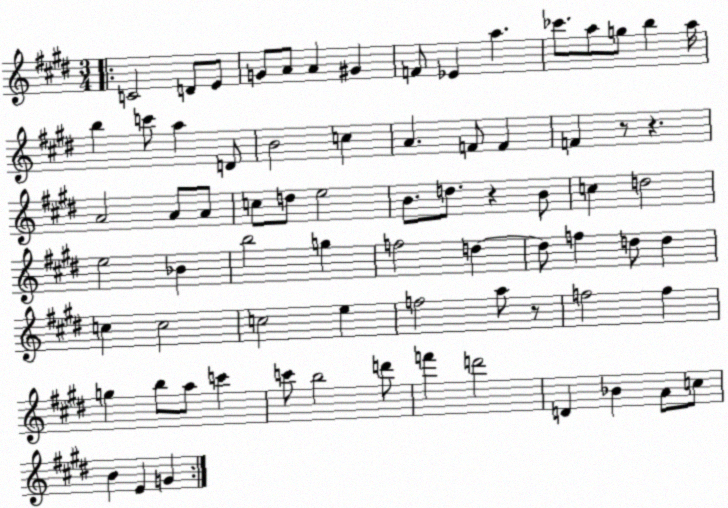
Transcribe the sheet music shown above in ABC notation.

X:1
T:
M:3/4
L:1/8
K:E
|: =C4 =D E | =G A A2 ^G2 | =F _E2 a3 | _c'3/2 a =g b2 a/2 |
b2 =c' a2 =D | B4 =c2 | A3 =F =F2 | =F2 z z3 |
A4 A A | =c =d e4 | B3/2 =d3/2 z2 B | =c2 =d4 |
e4 _B2 | b4 =g2 | =f4 =d2- | =d =f2 =d =d2 |
=c2 =c4 | =c4 e2 | =f4 a z | =f4 =f2 |
=g2 b a =c'2 | =c' b4 =d' | =f'2 =d'4 | =D2 _B2 A =c |
B2 E2 =G2 :|